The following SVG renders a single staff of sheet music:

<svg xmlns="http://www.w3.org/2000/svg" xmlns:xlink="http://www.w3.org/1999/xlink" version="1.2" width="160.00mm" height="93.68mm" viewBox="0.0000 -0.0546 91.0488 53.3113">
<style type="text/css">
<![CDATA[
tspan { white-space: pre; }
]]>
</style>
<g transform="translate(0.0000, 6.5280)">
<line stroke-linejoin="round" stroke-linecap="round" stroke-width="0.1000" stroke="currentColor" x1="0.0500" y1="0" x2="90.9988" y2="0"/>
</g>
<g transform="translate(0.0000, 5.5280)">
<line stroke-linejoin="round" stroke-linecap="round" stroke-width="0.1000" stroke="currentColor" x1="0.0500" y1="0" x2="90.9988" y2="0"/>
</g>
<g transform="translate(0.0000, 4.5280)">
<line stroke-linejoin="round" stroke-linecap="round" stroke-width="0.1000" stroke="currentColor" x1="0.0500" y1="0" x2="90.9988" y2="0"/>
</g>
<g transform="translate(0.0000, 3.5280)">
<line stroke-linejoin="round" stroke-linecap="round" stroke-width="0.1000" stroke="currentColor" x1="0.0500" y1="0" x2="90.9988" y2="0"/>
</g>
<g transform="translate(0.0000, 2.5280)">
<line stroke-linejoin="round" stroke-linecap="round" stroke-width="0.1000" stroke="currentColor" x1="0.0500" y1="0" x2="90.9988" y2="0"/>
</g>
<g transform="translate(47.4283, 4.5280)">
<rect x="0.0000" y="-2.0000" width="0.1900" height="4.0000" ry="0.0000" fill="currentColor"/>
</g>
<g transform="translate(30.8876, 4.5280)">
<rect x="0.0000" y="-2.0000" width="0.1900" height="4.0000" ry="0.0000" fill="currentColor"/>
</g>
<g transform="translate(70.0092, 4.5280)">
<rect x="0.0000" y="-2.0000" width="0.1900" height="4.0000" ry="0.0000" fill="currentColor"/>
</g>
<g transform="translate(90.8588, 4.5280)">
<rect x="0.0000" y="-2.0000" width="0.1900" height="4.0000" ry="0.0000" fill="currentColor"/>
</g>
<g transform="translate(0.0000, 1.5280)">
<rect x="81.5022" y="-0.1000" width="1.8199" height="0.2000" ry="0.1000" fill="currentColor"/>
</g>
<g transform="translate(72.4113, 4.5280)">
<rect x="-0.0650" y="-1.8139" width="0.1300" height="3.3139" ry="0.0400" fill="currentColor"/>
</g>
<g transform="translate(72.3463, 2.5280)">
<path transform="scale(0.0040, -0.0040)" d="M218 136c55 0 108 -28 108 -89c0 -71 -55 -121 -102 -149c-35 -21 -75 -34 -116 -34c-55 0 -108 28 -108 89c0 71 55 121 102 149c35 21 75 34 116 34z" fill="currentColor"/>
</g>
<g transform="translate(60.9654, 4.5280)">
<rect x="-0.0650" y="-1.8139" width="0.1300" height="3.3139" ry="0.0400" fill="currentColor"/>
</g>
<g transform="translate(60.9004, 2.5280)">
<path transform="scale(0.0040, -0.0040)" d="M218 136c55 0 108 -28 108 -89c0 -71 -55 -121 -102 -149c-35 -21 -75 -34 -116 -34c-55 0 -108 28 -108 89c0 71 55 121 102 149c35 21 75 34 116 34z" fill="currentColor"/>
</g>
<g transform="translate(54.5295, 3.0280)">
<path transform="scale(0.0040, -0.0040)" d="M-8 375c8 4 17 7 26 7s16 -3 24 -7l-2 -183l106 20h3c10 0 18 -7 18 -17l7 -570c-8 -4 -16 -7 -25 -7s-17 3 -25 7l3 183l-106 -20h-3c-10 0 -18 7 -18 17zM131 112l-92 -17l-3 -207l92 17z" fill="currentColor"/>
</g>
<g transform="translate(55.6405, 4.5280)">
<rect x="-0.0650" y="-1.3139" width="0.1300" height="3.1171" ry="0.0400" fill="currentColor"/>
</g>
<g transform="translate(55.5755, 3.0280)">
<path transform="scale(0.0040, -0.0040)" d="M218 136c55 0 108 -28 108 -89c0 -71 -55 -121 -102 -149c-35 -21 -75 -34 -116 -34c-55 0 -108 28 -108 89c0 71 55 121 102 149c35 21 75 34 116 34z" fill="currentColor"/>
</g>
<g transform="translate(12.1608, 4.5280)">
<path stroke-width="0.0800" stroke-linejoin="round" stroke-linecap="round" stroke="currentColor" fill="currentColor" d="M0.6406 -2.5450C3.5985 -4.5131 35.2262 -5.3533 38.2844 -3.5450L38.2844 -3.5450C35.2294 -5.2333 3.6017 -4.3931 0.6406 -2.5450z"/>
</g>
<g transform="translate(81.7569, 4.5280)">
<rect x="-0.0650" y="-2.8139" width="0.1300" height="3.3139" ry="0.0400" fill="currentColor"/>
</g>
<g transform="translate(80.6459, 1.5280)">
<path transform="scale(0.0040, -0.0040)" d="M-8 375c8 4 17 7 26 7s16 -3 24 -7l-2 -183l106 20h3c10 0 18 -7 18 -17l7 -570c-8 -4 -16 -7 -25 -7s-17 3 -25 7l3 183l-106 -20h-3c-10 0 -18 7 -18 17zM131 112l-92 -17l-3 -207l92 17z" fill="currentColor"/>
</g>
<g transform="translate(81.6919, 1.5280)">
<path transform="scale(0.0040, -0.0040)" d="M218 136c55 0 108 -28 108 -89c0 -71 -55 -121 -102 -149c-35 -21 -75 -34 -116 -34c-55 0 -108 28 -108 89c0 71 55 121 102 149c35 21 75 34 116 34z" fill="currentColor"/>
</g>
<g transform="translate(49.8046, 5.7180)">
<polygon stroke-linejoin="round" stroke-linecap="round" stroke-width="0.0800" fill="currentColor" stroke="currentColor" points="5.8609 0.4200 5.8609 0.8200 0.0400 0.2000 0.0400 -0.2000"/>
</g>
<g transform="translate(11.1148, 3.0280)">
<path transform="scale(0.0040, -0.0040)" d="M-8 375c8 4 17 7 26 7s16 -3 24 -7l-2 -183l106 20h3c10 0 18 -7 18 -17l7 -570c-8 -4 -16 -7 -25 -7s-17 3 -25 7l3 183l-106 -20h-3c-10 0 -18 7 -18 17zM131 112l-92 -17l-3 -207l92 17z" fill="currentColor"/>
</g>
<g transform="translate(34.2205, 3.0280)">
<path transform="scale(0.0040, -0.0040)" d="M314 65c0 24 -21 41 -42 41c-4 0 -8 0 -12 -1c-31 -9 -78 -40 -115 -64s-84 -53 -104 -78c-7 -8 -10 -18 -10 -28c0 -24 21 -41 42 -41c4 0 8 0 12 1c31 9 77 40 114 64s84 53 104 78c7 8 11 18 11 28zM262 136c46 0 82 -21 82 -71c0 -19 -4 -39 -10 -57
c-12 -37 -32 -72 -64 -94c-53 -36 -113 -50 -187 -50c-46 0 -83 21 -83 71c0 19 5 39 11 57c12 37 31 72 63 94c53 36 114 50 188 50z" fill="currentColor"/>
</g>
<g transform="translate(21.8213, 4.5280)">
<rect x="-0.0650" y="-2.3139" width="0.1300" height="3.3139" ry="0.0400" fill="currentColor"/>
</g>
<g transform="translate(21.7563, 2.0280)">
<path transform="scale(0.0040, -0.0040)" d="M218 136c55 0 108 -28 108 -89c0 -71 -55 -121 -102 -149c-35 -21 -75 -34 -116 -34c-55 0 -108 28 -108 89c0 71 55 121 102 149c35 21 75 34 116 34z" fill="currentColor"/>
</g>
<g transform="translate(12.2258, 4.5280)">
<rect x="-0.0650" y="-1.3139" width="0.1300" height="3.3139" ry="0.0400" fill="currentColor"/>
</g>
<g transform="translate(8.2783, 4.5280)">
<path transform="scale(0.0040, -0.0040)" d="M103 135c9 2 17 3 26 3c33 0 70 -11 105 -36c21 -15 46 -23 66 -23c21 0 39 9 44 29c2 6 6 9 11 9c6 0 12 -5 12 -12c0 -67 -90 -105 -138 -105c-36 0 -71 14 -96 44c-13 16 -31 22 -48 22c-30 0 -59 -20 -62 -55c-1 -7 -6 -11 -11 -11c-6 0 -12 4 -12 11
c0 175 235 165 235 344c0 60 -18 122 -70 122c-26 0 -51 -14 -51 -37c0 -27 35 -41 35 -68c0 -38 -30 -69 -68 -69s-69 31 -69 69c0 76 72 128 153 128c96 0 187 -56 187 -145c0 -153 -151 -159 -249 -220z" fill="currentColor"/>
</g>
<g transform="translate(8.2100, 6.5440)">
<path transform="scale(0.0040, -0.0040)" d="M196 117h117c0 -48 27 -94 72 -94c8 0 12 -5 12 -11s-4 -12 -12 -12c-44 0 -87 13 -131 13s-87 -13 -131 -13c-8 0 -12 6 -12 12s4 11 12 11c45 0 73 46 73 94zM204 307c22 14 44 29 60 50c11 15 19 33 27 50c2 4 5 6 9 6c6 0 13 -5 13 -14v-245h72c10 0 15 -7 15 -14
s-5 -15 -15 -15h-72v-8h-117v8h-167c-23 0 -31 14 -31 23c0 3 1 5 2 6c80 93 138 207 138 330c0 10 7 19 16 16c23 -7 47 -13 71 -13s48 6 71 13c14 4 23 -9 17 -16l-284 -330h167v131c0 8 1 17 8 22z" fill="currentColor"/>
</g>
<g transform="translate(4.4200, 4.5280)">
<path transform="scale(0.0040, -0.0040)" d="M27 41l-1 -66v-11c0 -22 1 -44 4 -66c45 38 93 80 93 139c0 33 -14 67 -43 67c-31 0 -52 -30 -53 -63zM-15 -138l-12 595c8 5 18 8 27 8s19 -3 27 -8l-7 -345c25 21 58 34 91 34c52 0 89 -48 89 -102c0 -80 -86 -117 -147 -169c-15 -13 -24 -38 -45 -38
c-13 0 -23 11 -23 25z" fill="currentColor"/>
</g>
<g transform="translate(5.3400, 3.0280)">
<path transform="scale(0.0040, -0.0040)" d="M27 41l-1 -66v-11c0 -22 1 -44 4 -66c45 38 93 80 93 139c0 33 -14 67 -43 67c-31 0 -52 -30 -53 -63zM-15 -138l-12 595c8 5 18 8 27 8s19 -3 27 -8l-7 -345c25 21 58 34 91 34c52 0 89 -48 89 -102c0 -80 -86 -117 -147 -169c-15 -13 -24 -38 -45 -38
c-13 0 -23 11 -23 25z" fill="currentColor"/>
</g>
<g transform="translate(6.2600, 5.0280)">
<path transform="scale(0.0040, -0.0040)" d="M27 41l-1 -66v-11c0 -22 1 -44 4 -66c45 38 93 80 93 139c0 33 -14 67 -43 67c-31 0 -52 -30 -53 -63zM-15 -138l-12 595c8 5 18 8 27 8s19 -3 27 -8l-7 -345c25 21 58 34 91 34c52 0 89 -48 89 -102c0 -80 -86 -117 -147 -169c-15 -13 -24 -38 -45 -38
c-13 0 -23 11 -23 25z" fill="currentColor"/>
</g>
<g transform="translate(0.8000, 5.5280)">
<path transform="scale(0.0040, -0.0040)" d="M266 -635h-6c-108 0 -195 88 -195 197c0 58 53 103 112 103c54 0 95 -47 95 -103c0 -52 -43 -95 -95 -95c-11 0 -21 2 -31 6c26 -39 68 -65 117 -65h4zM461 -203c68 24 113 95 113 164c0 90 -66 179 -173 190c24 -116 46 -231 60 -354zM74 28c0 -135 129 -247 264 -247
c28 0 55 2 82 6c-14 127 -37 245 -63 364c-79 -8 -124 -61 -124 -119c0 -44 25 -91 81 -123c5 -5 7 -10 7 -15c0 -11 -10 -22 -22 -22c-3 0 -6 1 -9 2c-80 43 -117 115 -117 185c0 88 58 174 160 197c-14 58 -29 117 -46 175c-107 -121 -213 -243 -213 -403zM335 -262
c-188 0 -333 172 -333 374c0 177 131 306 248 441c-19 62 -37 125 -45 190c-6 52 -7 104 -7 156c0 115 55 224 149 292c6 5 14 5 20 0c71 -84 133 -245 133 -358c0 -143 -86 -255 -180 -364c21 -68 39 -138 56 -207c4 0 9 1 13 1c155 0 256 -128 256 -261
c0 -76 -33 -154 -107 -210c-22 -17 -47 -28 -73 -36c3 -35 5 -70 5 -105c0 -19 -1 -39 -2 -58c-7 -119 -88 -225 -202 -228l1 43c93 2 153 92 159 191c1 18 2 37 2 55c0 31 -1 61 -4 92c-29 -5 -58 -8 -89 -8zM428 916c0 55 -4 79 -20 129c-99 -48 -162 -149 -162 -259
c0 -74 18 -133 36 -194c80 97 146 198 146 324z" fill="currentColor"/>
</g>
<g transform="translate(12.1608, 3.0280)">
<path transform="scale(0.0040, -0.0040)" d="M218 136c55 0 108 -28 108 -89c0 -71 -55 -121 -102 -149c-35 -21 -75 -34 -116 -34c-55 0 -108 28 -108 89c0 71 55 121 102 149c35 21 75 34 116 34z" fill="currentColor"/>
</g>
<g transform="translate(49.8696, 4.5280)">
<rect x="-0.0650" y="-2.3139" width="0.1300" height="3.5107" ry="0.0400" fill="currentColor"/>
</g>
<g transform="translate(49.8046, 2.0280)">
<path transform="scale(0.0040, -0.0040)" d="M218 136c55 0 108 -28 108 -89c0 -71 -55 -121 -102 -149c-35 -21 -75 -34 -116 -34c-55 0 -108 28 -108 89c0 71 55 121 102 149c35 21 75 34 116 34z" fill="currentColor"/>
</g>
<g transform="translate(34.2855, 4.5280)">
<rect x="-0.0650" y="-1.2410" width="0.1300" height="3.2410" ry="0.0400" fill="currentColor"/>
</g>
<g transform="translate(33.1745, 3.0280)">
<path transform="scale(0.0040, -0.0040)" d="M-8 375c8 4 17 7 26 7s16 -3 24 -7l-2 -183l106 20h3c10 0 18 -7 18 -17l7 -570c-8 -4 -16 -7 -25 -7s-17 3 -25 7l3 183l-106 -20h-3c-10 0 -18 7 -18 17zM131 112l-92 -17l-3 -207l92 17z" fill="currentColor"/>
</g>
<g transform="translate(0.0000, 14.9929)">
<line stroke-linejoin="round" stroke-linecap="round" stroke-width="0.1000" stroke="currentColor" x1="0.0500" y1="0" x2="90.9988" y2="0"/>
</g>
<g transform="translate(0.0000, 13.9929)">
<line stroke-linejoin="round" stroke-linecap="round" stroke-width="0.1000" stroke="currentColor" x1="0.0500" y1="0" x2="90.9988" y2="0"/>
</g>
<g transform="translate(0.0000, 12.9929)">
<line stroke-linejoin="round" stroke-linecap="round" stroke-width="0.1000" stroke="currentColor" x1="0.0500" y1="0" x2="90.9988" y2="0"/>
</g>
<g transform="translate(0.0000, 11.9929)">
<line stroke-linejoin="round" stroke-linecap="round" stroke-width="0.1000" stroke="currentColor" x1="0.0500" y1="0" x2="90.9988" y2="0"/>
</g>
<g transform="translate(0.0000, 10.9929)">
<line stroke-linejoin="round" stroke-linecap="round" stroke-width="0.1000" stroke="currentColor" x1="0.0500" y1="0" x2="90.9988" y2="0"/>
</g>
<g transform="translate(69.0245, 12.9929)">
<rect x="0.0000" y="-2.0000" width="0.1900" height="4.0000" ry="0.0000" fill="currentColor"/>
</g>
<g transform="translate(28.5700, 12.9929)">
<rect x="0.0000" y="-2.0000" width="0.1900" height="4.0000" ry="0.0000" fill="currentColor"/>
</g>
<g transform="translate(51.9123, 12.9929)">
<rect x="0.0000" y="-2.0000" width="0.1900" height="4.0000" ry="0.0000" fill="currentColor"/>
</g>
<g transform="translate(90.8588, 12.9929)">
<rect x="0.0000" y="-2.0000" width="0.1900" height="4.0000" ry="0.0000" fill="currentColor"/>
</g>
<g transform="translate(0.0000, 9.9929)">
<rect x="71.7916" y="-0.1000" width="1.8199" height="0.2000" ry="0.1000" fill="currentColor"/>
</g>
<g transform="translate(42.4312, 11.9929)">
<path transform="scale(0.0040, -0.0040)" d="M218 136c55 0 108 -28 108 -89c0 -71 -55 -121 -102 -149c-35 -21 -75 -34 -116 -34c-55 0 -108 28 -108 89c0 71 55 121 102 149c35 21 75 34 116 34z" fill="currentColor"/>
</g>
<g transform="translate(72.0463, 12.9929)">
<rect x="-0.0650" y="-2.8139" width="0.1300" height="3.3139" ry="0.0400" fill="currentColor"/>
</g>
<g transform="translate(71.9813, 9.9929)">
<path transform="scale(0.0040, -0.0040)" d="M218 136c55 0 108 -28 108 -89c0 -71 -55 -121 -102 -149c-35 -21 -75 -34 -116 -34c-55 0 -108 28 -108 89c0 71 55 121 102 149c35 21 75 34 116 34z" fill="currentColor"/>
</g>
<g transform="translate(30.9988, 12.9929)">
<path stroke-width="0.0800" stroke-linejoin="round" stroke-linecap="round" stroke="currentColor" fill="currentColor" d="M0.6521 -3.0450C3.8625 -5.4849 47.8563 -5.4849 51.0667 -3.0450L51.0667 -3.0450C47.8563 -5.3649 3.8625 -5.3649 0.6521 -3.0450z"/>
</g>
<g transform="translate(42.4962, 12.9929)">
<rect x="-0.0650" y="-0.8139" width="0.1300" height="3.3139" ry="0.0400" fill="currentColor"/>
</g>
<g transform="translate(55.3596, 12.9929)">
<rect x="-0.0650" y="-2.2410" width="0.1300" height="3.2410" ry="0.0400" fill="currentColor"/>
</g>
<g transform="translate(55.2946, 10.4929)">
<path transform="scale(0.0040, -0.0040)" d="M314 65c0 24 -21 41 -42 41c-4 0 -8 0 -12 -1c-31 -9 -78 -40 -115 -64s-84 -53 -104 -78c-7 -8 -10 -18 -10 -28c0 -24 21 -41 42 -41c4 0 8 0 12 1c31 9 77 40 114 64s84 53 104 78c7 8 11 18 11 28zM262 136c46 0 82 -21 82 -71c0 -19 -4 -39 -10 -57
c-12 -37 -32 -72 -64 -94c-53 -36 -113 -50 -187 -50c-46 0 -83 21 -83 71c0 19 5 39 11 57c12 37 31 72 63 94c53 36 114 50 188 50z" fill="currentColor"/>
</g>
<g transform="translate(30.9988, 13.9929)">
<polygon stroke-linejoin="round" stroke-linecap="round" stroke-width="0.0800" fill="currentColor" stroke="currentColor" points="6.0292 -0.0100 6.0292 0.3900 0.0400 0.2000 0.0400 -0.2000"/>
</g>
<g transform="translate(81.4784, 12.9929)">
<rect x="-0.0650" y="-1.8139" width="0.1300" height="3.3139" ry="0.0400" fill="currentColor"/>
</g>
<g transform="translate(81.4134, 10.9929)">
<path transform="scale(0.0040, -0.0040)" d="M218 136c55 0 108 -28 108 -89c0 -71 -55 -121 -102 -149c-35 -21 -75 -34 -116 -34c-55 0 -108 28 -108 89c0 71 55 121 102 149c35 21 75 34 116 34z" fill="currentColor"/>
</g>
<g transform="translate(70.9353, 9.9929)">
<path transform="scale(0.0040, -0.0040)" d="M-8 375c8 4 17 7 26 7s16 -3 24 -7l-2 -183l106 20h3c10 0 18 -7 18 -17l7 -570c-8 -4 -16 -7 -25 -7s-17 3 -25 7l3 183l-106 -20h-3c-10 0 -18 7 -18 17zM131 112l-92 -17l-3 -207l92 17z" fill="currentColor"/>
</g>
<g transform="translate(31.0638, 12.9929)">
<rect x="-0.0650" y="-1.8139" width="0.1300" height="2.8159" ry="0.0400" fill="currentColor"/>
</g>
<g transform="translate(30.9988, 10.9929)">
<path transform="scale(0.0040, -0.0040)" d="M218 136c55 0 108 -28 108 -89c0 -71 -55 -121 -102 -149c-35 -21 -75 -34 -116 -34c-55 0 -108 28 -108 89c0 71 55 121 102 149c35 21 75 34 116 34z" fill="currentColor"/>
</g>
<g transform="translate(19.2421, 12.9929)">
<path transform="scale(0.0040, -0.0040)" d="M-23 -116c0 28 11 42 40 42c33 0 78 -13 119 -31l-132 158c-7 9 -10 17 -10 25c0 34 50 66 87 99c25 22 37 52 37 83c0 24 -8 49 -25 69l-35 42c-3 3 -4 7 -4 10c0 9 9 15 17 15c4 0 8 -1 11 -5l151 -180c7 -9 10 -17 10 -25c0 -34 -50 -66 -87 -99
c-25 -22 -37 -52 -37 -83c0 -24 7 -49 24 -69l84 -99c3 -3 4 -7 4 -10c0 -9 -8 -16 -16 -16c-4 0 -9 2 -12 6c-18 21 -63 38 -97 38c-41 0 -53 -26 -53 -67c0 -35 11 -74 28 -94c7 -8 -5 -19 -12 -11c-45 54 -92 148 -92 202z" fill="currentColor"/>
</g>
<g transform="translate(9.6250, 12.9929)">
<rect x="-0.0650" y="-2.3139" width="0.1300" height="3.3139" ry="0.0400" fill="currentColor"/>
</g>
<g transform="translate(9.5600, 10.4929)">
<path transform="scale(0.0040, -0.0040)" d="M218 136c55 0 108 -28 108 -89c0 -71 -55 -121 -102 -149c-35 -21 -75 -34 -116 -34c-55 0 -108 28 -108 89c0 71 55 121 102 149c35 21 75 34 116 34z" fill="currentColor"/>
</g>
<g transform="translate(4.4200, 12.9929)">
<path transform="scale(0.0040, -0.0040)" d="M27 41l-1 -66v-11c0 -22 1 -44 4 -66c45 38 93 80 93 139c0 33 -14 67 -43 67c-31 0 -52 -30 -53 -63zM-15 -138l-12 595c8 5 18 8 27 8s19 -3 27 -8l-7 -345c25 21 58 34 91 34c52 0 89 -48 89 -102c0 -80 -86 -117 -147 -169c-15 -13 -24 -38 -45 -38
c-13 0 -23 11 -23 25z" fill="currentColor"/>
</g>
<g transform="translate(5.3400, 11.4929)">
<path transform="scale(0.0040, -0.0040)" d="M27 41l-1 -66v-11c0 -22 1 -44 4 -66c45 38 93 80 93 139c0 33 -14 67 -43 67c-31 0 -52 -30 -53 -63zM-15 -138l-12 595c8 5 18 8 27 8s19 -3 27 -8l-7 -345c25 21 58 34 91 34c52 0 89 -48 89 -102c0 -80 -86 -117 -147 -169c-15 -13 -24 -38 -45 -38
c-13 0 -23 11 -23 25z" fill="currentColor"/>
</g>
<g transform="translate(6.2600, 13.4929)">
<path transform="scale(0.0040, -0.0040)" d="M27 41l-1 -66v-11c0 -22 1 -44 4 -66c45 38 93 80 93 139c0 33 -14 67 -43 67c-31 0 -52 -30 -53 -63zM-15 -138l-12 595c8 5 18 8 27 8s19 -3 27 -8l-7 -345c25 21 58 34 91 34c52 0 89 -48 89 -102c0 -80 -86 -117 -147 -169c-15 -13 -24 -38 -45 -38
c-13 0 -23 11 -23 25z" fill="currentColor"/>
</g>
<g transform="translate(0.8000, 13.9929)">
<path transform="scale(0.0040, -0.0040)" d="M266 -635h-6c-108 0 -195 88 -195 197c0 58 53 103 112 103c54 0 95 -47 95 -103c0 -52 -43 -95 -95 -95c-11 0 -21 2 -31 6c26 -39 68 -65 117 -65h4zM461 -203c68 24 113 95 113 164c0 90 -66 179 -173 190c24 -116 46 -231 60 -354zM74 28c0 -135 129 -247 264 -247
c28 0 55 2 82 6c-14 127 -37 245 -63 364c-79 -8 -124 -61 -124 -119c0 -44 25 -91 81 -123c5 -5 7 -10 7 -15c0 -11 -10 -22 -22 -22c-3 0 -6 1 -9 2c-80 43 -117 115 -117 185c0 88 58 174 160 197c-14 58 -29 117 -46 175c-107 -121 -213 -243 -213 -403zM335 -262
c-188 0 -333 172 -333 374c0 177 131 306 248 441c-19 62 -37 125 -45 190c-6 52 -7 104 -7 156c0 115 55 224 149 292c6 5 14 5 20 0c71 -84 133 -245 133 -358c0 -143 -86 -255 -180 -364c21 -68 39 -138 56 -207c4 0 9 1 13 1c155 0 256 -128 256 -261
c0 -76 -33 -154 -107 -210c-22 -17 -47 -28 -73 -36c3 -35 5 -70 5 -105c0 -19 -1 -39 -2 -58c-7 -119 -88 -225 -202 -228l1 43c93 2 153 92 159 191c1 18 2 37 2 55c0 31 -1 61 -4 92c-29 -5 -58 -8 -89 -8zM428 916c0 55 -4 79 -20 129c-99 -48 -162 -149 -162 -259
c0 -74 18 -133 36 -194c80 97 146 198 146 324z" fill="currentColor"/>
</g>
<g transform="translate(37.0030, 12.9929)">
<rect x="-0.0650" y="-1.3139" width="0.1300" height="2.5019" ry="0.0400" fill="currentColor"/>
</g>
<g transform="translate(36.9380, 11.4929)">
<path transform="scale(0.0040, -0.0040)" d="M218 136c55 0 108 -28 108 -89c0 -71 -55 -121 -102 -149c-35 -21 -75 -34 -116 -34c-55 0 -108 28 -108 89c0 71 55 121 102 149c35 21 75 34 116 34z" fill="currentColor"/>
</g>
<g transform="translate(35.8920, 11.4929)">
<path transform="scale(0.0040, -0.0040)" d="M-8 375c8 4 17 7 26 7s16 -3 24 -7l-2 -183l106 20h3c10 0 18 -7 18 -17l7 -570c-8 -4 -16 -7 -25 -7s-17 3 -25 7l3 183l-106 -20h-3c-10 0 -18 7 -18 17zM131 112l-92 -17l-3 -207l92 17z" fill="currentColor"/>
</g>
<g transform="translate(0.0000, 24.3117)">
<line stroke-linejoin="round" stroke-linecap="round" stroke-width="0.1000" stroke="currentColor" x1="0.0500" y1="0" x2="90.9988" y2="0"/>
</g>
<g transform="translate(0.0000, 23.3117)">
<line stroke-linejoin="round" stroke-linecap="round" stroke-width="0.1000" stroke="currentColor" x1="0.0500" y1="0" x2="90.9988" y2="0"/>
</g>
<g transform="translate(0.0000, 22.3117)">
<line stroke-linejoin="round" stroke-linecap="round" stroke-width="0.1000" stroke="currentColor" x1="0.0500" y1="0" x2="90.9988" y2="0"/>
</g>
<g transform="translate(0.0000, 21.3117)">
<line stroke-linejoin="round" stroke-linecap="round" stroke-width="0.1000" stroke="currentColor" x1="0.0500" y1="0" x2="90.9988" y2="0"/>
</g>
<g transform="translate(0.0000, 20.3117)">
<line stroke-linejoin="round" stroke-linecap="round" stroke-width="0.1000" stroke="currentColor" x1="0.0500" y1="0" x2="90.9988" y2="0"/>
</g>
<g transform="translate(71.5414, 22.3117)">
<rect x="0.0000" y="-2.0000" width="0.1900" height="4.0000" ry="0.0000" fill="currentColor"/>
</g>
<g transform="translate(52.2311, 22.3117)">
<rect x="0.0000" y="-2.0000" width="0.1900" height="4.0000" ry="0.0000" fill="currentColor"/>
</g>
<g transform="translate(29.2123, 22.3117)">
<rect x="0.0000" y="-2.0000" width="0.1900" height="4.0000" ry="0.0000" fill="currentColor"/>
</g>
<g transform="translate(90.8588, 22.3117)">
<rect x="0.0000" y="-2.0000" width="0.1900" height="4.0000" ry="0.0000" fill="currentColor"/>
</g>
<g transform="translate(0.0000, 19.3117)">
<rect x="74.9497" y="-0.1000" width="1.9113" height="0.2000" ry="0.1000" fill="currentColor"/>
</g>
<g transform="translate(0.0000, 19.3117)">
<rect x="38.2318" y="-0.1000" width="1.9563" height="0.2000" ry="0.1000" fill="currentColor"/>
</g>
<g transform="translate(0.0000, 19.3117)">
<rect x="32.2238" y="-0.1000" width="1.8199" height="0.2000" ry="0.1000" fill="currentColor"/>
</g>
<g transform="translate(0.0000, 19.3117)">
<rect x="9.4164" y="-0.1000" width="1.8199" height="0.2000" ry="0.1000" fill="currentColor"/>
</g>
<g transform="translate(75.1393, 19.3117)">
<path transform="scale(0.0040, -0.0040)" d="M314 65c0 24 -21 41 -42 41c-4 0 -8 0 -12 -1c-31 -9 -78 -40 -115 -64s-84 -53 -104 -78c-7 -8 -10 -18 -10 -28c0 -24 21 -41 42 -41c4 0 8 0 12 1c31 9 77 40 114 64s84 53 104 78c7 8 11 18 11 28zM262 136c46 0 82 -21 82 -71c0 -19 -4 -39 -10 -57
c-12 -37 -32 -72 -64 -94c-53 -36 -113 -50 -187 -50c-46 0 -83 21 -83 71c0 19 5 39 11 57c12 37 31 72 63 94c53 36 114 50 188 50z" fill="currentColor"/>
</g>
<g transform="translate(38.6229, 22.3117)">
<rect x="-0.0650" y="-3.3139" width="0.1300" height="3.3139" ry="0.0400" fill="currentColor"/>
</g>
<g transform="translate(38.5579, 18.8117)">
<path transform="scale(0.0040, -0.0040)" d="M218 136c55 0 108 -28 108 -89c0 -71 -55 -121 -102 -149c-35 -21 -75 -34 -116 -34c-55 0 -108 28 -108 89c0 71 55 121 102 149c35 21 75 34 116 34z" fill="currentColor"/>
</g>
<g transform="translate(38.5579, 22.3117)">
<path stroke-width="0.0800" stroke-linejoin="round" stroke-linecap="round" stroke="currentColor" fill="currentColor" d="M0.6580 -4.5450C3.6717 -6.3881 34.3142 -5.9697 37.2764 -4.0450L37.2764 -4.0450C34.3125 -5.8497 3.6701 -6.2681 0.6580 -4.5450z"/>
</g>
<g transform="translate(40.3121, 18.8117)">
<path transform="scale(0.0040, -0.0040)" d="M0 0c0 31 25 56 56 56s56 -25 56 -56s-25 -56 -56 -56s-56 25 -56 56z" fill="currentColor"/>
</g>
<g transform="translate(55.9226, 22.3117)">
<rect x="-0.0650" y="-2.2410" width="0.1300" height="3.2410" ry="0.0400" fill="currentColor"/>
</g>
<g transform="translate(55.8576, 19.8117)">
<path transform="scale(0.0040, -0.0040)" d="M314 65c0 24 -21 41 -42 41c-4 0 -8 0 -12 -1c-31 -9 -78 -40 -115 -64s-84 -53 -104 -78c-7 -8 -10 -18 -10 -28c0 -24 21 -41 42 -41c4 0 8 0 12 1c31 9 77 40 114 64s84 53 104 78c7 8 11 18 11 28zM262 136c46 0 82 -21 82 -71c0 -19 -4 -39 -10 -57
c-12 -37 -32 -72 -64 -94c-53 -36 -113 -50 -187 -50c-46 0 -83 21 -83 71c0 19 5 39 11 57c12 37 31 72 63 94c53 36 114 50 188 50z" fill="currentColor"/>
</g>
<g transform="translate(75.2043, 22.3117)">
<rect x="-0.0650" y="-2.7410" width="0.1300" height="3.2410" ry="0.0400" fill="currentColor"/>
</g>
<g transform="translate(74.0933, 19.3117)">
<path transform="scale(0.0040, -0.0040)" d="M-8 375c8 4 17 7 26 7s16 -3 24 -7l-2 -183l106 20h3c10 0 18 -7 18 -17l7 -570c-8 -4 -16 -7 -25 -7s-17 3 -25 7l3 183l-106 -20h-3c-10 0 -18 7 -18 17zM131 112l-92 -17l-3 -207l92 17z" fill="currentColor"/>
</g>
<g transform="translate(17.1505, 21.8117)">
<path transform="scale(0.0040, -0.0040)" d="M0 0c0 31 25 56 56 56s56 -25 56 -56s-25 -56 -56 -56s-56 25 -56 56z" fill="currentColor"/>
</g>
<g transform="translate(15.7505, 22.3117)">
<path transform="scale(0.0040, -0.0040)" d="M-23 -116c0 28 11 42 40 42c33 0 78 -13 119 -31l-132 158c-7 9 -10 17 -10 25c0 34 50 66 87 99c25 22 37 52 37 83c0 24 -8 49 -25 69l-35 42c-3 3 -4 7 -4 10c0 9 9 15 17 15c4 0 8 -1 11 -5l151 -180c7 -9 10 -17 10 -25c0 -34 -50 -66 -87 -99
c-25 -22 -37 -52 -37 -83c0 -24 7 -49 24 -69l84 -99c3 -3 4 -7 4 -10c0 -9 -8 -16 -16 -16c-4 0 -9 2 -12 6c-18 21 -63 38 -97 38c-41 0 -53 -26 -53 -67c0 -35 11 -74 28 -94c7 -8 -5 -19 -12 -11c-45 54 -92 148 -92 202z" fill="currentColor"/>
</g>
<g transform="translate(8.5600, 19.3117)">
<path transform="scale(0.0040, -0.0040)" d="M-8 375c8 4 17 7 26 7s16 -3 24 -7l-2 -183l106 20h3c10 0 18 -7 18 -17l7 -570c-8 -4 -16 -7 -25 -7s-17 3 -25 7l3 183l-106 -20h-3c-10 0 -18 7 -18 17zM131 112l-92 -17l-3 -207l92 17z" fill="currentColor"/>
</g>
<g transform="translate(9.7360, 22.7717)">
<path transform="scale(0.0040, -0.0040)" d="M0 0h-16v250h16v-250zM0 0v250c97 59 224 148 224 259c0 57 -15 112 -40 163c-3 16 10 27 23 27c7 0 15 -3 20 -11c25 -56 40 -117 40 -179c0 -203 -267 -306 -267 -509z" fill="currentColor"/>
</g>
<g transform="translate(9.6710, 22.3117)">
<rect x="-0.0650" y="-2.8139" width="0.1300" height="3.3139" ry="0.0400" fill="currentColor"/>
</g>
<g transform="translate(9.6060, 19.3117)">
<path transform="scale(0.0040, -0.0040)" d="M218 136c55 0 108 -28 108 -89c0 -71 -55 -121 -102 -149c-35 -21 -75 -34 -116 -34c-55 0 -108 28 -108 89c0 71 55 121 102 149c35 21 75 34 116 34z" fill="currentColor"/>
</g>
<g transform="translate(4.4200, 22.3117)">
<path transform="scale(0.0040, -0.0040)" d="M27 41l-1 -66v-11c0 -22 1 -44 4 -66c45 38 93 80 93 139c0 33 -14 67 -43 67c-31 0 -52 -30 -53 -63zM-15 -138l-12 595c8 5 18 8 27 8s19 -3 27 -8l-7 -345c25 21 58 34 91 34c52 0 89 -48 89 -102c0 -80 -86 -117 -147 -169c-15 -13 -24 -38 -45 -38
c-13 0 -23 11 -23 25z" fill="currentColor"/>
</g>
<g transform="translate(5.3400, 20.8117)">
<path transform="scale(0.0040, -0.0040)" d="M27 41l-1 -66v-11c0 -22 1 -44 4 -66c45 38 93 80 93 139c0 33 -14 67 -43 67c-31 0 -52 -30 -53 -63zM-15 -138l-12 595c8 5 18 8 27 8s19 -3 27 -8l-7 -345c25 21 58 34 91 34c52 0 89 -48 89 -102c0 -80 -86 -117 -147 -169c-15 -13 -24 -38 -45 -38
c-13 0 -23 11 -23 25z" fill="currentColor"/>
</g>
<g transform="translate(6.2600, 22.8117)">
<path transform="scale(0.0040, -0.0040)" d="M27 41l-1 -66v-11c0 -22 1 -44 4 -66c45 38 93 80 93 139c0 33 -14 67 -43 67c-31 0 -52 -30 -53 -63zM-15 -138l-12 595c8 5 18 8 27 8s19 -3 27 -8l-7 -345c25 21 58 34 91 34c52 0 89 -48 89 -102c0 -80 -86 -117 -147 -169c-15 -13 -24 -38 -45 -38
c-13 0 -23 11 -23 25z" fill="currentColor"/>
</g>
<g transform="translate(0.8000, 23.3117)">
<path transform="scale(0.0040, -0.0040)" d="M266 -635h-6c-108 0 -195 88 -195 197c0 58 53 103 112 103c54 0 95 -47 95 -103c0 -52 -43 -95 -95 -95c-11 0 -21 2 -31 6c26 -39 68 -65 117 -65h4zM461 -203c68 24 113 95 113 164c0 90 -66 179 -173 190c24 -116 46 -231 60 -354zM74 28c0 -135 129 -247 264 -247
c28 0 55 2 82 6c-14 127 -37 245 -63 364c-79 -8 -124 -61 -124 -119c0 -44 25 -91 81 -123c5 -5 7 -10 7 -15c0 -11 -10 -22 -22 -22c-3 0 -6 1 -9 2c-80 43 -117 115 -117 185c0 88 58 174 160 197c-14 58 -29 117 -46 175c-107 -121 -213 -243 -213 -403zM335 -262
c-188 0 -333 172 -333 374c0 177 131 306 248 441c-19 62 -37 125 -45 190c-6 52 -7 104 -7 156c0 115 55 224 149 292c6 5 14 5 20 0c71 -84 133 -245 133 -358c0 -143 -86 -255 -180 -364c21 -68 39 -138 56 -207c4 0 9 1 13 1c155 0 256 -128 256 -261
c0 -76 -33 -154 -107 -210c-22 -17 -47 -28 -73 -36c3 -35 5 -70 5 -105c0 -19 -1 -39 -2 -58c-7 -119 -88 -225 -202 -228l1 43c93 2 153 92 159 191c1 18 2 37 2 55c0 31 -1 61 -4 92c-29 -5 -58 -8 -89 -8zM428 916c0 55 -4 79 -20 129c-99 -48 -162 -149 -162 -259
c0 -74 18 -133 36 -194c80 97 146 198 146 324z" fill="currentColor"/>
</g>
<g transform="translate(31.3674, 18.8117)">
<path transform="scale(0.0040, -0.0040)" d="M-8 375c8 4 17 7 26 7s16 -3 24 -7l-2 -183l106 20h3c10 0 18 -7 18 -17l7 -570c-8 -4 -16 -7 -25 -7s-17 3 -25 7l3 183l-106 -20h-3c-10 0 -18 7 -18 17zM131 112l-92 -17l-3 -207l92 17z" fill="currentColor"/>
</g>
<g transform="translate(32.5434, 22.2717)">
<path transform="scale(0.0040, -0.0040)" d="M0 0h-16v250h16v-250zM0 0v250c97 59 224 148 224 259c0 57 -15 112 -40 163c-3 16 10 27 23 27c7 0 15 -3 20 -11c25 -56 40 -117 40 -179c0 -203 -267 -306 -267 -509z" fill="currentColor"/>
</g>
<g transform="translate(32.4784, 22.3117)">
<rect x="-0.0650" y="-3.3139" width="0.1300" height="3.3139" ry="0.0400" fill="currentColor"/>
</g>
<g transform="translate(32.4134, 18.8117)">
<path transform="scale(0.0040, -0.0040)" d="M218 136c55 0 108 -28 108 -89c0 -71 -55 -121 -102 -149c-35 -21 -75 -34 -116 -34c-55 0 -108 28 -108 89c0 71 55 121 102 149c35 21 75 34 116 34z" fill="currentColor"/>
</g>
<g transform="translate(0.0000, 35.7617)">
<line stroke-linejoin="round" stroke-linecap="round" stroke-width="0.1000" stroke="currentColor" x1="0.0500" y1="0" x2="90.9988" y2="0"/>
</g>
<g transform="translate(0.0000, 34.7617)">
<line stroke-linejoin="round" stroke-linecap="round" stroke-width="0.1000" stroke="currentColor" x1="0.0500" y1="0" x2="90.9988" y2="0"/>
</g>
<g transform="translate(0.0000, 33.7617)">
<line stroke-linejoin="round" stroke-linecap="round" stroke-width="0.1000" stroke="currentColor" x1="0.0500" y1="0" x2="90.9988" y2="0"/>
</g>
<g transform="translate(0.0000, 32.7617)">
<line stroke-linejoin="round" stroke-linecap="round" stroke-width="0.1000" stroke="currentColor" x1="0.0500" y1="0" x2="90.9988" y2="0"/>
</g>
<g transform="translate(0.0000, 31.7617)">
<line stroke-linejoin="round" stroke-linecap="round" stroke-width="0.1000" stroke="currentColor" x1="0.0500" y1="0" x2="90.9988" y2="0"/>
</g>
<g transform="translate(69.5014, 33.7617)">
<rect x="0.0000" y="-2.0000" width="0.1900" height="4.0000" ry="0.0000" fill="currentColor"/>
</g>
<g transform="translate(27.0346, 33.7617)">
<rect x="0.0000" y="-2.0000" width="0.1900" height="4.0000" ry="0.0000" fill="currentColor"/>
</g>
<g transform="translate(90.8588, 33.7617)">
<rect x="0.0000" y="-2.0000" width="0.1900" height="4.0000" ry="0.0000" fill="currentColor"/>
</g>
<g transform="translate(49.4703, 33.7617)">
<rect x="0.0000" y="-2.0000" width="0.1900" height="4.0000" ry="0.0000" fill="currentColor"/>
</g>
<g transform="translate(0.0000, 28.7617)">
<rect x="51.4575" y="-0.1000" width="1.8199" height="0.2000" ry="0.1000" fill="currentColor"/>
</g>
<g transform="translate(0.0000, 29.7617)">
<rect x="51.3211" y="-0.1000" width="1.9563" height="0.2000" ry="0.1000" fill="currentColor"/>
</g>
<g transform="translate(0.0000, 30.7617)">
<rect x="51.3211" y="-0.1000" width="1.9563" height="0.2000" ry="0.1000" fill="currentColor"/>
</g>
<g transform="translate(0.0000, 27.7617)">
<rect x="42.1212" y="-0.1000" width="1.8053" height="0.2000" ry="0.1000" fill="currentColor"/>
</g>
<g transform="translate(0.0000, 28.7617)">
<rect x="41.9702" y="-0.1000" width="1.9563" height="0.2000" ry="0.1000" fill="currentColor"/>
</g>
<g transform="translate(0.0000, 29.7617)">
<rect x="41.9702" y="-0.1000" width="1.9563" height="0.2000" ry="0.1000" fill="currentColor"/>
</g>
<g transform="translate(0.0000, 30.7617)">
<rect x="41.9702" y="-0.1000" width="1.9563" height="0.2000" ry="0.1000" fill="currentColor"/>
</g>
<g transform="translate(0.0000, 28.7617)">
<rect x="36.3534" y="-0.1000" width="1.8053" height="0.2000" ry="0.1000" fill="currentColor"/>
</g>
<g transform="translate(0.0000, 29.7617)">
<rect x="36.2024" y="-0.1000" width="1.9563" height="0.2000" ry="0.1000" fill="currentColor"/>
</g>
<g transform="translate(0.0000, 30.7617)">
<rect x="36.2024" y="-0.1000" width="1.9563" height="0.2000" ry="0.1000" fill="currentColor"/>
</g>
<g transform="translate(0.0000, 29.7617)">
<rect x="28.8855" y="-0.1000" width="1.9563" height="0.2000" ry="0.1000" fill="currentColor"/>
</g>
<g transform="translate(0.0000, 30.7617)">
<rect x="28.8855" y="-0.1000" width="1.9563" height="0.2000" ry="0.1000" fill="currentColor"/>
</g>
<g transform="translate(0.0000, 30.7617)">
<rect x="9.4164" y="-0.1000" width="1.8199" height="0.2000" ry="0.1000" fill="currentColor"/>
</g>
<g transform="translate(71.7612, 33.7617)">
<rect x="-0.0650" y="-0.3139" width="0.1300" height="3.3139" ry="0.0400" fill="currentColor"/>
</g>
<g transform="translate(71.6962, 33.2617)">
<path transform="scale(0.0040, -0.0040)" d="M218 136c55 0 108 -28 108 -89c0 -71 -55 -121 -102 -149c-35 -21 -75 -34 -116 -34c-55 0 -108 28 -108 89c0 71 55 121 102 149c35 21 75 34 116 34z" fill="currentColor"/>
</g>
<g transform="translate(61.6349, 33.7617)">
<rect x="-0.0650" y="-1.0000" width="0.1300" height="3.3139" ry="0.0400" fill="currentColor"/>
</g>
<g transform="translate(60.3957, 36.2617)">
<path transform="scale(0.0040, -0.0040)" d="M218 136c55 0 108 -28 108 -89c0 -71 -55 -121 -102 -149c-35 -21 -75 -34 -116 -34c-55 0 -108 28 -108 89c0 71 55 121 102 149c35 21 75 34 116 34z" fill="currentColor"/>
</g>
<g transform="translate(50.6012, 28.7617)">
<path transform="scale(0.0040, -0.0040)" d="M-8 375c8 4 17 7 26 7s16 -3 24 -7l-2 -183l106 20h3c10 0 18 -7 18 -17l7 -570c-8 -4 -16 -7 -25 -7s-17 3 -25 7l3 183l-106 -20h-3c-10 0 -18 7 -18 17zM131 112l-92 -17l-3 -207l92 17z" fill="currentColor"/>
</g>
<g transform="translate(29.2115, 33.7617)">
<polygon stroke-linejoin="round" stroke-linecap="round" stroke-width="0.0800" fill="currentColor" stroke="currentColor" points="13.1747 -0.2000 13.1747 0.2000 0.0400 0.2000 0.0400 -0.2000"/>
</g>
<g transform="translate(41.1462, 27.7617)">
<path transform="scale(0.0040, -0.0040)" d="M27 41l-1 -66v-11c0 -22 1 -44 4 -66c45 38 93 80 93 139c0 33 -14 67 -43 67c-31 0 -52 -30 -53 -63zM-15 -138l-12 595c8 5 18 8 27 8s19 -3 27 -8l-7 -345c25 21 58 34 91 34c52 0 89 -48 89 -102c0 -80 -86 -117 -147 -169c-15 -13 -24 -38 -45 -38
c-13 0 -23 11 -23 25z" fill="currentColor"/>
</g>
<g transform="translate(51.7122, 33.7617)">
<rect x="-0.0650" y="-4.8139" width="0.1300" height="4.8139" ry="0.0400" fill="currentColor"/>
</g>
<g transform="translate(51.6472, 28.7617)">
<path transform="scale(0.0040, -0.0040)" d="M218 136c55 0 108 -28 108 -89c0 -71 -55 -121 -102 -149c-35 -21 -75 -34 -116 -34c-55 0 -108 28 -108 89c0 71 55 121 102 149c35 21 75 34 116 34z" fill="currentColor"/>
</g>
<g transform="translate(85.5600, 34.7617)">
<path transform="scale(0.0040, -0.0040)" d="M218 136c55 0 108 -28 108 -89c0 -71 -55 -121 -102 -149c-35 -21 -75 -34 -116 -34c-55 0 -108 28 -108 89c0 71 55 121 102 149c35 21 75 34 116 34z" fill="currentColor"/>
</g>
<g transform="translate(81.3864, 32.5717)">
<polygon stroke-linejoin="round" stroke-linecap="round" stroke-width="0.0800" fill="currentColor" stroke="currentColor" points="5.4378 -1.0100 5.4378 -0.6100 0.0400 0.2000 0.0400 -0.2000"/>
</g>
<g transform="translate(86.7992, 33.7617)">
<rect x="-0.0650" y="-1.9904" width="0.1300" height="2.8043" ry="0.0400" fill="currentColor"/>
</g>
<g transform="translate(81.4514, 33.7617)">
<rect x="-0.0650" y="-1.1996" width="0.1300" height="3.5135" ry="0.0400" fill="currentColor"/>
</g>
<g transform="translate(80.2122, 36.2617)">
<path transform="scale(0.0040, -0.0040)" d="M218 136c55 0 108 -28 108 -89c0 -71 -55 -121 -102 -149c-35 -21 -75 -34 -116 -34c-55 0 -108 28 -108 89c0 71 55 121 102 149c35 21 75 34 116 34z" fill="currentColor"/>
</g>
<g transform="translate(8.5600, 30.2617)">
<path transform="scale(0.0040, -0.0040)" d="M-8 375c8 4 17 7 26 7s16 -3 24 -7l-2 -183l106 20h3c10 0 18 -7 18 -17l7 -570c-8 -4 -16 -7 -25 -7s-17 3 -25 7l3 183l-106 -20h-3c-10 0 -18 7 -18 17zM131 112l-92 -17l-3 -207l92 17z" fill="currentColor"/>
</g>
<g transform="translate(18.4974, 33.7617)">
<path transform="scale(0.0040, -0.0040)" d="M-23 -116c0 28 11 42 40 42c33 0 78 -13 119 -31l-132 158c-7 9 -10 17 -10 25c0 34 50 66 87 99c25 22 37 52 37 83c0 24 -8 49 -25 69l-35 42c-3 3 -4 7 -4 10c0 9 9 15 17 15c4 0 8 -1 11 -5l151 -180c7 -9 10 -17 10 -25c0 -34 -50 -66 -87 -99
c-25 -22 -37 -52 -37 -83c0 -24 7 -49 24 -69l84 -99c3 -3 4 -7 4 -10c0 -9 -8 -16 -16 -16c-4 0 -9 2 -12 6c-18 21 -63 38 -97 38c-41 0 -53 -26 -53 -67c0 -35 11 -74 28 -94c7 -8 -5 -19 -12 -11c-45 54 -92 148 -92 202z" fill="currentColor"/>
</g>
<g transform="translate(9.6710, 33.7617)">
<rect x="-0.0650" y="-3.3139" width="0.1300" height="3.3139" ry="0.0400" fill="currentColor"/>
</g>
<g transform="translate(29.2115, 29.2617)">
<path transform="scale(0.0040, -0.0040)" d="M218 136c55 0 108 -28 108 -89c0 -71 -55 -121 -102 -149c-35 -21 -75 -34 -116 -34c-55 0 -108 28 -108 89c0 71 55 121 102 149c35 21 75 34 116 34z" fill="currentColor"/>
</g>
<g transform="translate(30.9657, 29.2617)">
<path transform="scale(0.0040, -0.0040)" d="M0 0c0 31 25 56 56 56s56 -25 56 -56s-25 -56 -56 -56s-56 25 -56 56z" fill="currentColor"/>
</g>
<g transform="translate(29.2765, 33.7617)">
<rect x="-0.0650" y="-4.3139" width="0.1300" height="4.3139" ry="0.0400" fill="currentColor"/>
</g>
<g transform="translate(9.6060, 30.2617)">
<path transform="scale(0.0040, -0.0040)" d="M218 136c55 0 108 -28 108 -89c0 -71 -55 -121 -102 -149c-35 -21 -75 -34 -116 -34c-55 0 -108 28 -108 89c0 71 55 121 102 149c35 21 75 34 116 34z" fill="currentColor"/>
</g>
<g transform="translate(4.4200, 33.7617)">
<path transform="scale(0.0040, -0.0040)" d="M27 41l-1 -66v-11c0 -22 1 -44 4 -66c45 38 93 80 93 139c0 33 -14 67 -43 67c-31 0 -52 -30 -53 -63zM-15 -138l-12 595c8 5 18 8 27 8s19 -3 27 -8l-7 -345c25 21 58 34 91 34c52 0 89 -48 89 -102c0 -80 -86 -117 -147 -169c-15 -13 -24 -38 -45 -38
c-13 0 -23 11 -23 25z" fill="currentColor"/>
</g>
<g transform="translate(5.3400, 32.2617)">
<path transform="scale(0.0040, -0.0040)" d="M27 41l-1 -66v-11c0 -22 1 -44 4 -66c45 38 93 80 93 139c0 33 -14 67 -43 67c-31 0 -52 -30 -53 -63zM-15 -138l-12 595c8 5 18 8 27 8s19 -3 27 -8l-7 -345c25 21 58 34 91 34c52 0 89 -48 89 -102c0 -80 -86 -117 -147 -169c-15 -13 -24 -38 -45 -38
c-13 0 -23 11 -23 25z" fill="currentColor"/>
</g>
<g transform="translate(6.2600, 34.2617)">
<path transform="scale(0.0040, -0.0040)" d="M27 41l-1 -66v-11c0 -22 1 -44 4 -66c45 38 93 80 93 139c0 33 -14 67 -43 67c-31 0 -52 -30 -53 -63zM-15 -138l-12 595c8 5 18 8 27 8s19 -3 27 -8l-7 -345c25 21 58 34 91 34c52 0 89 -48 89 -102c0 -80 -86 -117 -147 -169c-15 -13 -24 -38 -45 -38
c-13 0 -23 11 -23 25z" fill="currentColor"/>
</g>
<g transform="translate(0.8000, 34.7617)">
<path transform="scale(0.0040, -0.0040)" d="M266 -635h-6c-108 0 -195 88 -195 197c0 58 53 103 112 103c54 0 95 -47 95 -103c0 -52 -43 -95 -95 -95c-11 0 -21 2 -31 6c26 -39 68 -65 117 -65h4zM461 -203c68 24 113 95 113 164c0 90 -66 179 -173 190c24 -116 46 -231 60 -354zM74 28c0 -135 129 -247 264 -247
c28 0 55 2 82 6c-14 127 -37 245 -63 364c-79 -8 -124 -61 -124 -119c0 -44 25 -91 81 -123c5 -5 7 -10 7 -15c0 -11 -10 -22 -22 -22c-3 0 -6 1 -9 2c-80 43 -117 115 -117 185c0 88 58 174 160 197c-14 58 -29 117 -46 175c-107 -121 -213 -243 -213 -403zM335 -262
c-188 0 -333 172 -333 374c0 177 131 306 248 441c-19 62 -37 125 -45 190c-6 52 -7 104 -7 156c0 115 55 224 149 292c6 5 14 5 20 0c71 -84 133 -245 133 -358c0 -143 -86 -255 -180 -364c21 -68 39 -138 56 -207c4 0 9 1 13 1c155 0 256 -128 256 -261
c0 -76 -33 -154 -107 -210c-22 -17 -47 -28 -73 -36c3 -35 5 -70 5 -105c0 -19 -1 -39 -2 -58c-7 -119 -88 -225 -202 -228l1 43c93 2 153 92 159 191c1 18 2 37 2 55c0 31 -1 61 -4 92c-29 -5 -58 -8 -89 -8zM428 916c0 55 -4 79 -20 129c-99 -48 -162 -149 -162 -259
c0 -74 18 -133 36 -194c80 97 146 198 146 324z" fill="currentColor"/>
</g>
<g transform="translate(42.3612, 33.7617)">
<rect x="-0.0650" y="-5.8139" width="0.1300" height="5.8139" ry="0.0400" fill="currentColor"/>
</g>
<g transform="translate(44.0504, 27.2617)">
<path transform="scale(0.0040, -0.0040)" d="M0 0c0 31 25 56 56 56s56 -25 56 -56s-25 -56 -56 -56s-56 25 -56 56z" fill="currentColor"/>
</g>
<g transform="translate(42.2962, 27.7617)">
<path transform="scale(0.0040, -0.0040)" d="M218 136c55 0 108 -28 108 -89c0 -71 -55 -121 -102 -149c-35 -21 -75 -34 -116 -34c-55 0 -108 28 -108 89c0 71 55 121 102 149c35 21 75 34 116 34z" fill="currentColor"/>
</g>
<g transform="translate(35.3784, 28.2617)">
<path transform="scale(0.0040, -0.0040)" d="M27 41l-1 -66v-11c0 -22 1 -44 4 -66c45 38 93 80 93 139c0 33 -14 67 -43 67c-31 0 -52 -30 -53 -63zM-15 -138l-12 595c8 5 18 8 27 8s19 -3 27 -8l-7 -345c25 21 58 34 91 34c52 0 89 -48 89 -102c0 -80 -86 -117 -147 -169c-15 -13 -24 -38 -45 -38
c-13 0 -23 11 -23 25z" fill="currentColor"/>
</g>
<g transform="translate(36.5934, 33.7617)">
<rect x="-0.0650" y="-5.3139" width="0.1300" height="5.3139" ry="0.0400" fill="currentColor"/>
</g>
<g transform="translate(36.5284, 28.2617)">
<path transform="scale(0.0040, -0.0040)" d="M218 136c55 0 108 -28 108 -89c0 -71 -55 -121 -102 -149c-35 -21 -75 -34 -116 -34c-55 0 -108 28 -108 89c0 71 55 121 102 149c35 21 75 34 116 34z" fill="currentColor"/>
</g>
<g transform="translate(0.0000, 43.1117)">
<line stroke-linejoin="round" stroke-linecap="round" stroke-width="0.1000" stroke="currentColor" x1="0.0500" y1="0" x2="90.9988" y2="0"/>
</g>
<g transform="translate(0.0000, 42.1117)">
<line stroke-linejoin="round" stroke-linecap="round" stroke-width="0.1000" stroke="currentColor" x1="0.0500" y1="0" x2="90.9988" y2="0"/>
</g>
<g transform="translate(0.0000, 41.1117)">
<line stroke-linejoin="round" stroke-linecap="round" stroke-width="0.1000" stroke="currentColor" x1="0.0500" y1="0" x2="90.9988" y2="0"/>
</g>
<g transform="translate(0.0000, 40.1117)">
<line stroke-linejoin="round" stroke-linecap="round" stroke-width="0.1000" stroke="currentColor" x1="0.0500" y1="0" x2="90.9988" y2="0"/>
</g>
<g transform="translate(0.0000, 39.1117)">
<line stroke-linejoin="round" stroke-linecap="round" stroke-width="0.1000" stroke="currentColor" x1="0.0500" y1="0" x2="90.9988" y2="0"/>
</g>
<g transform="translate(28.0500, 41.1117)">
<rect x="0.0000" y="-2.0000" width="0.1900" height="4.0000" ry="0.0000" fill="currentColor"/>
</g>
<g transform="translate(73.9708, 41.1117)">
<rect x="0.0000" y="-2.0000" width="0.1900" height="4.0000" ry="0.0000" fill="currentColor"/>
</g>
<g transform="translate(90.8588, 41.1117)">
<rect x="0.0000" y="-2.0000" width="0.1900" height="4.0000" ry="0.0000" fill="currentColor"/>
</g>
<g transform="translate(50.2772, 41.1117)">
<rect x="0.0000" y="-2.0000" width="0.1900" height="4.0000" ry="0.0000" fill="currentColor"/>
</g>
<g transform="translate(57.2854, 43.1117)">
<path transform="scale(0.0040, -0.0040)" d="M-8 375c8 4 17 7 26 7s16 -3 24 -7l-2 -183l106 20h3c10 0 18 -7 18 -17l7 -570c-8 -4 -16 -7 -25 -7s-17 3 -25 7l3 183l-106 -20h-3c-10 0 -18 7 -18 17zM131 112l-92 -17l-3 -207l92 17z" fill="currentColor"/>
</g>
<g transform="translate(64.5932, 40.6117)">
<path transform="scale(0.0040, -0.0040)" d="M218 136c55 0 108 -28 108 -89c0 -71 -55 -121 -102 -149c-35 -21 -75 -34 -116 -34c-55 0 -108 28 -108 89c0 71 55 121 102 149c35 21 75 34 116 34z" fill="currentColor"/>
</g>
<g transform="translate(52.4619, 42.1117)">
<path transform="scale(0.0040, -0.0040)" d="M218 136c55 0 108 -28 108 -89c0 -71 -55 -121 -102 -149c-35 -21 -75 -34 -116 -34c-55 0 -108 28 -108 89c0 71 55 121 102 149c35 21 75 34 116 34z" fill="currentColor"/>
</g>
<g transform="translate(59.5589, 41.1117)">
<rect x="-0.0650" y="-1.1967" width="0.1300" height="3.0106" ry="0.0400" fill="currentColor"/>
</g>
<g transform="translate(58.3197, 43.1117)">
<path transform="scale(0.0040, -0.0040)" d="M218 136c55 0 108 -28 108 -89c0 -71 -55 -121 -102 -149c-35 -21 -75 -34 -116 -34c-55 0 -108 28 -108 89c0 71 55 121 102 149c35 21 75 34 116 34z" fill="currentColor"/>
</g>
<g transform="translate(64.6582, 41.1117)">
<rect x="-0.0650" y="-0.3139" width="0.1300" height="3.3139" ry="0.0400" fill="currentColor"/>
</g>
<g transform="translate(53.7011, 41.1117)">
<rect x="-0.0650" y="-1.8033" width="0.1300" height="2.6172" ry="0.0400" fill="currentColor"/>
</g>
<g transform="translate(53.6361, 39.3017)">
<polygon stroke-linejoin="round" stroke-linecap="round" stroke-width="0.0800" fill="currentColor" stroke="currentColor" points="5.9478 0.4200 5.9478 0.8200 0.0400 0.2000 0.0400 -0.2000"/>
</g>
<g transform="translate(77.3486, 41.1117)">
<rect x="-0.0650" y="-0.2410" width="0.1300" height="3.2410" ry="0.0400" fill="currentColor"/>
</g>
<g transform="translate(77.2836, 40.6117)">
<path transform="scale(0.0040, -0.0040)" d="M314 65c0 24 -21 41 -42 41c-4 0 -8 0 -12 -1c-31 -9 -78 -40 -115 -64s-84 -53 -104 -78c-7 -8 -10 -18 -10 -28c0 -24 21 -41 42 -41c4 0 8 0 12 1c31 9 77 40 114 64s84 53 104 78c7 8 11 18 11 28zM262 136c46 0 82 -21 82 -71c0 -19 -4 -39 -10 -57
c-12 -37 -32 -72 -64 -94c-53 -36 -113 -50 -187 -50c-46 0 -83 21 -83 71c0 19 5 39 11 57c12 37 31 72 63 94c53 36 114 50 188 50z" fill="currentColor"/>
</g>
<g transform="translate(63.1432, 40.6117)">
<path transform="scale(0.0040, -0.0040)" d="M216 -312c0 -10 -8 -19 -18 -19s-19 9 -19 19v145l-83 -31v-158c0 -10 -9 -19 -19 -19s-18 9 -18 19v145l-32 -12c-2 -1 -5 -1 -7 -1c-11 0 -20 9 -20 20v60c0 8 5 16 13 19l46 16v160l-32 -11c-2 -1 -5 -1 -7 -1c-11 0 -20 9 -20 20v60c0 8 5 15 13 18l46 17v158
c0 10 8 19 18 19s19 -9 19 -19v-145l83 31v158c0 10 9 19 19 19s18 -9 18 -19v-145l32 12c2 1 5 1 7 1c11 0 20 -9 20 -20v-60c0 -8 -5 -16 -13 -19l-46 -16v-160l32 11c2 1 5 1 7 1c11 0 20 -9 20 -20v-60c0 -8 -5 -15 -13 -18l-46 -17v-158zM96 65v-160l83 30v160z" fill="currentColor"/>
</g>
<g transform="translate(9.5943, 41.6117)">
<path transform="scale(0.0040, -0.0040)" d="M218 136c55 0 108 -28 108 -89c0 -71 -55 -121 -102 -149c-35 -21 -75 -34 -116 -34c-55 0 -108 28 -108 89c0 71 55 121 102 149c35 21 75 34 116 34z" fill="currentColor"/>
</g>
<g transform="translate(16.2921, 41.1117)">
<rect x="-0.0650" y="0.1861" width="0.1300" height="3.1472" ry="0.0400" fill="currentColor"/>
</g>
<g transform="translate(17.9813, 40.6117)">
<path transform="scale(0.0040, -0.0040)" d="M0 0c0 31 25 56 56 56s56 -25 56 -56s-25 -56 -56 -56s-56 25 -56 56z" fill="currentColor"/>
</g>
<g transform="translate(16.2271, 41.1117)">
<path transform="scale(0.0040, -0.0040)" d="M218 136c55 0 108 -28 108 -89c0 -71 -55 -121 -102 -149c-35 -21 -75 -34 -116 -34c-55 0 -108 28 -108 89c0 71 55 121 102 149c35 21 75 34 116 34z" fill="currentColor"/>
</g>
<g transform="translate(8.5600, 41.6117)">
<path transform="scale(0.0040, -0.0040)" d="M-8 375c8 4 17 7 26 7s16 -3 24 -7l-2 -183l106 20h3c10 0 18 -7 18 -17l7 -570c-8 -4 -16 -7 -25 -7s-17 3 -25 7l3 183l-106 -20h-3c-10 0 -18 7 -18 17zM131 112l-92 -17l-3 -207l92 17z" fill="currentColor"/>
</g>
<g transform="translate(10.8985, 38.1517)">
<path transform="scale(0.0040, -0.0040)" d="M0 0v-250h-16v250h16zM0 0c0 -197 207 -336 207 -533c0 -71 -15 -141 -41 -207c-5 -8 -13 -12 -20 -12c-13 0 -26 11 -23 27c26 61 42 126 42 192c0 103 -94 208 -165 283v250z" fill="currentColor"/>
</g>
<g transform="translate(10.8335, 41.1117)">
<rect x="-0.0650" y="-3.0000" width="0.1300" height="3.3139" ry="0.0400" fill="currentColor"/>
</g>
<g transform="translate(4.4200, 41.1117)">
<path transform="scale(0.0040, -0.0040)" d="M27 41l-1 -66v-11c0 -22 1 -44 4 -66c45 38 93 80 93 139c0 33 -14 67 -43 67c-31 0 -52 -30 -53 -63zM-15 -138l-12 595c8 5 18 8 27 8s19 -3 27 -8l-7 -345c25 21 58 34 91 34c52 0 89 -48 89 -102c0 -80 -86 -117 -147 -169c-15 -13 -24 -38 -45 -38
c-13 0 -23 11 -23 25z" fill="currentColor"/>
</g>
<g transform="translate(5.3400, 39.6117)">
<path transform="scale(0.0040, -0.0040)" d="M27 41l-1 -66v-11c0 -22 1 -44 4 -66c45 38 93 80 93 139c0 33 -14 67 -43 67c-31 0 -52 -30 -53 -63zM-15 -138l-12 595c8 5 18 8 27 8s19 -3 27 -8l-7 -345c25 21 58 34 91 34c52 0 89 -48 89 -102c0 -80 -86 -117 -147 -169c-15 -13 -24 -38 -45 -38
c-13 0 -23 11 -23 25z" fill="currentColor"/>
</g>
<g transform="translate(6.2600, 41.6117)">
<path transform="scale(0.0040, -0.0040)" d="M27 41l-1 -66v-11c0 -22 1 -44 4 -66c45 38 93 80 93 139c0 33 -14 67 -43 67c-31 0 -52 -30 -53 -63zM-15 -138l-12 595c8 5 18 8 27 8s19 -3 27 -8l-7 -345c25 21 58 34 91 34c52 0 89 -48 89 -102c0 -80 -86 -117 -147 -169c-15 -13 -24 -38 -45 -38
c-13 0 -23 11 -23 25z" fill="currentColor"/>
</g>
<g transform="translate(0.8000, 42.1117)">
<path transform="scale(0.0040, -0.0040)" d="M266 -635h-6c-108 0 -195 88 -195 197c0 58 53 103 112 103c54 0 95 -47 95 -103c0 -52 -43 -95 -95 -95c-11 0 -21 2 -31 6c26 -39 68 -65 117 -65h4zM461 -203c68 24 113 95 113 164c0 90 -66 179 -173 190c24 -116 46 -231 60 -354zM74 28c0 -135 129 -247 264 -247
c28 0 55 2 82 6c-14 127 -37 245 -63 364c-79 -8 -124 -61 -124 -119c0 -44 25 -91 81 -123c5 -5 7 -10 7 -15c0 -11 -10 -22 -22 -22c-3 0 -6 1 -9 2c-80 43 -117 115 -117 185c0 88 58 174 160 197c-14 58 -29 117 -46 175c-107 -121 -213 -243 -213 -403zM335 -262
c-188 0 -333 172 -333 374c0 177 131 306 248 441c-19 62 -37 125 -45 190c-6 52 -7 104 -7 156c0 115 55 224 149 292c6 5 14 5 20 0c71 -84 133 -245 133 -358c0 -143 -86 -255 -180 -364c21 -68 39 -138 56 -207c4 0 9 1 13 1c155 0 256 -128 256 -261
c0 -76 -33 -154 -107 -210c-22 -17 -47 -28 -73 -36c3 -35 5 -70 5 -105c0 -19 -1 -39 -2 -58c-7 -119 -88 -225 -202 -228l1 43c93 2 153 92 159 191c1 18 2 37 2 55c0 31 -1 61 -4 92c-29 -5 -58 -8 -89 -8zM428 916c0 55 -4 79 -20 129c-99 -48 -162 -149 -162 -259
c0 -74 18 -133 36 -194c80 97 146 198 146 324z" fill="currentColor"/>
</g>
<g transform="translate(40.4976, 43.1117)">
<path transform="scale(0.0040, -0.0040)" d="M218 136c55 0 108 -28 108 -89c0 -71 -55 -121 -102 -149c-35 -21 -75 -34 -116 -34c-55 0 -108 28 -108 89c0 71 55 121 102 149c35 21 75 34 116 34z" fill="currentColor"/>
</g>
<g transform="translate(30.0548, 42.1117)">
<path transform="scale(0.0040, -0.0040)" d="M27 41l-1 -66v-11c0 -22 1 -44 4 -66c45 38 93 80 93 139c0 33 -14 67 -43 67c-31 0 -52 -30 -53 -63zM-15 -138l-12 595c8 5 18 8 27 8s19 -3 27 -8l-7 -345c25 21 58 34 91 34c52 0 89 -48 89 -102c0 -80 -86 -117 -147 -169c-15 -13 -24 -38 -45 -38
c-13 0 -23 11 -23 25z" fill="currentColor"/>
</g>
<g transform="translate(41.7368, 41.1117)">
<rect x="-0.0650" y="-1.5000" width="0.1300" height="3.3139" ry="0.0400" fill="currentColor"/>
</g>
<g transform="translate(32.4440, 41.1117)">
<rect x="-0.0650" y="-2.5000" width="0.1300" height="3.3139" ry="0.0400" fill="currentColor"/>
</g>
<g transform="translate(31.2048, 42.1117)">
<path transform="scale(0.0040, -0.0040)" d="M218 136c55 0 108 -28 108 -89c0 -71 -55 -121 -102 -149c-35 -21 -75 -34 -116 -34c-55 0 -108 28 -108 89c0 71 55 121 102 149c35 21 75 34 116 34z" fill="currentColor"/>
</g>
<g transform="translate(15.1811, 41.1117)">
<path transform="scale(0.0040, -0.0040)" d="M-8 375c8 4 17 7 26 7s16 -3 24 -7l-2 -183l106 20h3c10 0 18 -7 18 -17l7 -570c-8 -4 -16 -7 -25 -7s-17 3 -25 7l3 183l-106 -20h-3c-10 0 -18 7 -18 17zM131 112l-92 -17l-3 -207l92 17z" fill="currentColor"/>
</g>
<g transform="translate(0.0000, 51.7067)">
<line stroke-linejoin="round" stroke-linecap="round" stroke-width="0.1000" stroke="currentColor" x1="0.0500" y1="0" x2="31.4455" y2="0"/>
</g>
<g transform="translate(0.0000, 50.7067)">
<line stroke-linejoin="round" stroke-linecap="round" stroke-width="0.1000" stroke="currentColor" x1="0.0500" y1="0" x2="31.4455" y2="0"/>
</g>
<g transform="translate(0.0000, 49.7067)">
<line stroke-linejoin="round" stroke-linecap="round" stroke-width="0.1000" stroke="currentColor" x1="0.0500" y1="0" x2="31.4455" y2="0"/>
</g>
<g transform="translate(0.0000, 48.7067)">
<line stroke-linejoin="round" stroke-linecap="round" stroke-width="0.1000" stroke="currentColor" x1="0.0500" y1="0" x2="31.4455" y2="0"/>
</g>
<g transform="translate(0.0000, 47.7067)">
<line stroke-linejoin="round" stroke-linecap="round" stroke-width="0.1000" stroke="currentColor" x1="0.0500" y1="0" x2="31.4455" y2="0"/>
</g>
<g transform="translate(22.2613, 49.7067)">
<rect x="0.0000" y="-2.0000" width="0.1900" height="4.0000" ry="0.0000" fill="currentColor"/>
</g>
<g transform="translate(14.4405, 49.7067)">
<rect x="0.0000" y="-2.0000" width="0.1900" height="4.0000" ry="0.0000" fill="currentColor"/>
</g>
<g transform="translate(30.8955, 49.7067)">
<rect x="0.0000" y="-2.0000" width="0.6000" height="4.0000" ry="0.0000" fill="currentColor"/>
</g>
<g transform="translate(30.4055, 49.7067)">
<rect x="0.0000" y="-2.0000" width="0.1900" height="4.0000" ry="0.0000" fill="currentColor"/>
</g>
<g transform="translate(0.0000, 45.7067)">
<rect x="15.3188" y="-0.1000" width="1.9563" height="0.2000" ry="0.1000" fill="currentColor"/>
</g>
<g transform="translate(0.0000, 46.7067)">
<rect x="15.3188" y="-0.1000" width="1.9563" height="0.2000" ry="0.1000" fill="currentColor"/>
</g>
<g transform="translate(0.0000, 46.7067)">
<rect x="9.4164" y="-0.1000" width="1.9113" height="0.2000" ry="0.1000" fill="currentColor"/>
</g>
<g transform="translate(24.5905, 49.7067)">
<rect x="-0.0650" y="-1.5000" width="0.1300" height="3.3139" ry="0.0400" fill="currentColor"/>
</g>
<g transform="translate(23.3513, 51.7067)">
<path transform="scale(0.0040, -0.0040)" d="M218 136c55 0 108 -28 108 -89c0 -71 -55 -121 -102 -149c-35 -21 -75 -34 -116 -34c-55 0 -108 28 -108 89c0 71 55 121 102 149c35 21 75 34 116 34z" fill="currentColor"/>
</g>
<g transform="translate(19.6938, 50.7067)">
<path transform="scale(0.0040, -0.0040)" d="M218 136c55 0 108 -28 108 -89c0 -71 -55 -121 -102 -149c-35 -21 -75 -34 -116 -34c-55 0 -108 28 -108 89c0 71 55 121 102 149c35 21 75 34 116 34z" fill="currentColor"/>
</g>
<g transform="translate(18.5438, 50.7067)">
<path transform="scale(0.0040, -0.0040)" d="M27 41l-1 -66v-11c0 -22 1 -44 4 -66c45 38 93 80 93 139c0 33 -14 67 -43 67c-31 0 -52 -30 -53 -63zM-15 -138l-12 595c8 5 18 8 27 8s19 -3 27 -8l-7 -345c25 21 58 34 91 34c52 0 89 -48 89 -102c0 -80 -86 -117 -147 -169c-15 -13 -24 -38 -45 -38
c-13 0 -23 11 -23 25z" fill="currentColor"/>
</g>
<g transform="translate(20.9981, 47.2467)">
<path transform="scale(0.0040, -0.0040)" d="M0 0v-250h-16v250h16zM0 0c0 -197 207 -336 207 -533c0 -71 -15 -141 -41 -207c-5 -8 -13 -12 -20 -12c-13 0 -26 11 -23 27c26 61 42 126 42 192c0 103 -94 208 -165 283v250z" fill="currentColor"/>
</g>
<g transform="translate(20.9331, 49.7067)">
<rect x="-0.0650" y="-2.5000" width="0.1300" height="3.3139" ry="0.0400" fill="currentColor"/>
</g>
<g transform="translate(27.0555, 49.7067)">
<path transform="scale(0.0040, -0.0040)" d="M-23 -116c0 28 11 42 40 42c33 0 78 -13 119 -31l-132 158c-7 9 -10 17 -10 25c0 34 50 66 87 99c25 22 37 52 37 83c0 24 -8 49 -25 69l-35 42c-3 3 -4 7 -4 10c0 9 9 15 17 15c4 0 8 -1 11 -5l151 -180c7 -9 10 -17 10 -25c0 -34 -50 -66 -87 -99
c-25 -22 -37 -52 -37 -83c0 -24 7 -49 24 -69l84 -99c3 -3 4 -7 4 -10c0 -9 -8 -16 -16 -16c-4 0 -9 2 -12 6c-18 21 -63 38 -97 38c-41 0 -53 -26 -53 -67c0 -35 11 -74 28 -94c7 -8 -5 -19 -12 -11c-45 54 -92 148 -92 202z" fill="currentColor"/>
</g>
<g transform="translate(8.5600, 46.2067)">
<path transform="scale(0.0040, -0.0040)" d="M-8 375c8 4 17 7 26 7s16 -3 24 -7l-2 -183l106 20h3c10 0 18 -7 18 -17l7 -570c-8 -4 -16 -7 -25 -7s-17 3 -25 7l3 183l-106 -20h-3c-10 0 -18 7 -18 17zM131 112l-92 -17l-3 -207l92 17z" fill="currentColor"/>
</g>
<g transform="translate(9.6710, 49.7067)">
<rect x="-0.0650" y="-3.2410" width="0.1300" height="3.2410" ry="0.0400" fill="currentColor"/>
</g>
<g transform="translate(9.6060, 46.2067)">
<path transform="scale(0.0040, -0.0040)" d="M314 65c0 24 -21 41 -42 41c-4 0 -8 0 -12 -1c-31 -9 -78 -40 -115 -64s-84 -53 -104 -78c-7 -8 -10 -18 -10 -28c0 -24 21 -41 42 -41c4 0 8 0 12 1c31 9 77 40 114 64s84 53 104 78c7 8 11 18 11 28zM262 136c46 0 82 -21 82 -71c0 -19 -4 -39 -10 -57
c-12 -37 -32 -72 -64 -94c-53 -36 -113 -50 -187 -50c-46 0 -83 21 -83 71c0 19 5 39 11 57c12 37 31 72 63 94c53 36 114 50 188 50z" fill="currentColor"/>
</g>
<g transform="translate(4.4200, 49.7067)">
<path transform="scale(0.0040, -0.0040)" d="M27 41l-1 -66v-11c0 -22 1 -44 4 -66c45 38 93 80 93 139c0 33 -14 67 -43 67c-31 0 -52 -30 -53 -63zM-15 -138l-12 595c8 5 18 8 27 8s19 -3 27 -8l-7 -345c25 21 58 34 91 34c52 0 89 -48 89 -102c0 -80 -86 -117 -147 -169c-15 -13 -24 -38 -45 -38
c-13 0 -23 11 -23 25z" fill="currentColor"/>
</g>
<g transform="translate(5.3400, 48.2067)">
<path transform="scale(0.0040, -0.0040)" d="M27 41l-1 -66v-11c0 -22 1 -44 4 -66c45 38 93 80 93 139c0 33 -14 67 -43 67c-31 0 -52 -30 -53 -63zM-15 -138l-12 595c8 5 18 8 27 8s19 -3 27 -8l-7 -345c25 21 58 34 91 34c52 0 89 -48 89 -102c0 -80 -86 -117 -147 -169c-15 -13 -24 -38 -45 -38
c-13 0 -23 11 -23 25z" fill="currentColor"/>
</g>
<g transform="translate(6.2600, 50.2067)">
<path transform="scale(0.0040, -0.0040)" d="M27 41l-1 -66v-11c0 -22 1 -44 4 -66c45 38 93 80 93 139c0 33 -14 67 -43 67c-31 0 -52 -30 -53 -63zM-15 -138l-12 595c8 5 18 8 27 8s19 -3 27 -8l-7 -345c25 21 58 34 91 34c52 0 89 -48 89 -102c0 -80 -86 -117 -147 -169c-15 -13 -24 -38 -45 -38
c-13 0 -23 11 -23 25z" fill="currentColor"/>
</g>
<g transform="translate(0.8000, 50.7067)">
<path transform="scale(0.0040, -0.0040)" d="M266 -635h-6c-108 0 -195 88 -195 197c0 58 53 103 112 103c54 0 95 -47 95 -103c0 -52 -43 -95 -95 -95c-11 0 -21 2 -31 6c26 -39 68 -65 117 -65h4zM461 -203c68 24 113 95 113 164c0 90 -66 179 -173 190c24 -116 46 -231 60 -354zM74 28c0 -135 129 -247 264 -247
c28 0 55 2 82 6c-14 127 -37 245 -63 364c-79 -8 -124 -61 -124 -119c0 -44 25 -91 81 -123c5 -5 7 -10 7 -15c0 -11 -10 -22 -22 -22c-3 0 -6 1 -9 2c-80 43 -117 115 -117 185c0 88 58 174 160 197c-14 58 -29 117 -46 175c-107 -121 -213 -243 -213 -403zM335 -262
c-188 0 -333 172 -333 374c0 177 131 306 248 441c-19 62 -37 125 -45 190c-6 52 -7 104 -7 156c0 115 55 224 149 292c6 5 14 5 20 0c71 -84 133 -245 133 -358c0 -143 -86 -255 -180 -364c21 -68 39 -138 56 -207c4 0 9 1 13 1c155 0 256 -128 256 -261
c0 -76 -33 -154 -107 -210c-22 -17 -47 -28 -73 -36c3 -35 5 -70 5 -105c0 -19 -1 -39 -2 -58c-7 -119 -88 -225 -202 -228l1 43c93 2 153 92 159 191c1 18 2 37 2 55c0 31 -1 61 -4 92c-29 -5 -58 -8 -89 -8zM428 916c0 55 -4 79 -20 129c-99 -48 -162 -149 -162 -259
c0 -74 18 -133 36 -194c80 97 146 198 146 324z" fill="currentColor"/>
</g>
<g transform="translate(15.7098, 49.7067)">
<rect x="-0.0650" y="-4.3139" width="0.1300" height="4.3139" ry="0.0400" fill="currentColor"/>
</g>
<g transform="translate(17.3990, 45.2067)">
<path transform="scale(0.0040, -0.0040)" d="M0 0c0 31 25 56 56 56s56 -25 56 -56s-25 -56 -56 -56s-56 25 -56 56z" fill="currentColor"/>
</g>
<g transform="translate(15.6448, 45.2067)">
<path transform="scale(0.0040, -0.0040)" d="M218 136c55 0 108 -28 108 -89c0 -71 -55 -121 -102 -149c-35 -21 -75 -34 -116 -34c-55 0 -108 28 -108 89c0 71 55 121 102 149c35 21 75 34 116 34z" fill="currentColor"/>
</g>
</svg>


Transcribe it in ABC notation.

X:1
T:
M:2/4
L:1/8
K:Eb
(=e2 g2 | =e4 | g) =e f2 | f2 =a2 |
g2 z2 | (f =e d2 | g4 | =a2 f2) |
=a z3 | =b (=b3 | g4 | =a4) |
=b2 z2 | d'3/2 _f' _g'3/2 | =e'2 D2 | c2 D G |
=A =B3 | _G2 E2 | G =E ^c2 | c4 |
=b4 | d'3 _G | E2 z2 |]